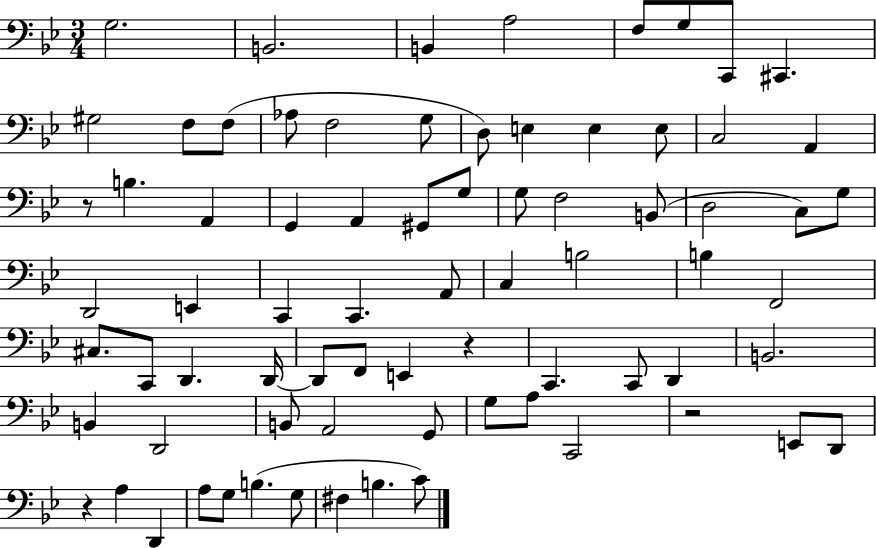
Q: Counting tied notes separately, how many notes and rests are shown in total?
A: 75